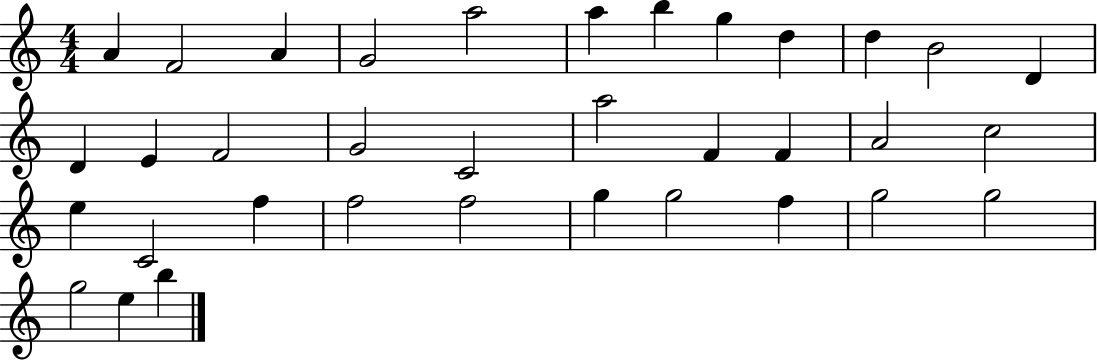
X:1
T:
M:4/4
L:1/8
K:C
A2 F4 A2 | G4 a4 | a2 b2 g2 d2 | d2 B4 D2 |
D2 E2 F4 | G4 C4 | a4 F2 F2 | A4 c4 |
e2 C4 f2 | f4 f4 | g2 g4 f2 | g4 g4 |
g4 e2 b2 |]